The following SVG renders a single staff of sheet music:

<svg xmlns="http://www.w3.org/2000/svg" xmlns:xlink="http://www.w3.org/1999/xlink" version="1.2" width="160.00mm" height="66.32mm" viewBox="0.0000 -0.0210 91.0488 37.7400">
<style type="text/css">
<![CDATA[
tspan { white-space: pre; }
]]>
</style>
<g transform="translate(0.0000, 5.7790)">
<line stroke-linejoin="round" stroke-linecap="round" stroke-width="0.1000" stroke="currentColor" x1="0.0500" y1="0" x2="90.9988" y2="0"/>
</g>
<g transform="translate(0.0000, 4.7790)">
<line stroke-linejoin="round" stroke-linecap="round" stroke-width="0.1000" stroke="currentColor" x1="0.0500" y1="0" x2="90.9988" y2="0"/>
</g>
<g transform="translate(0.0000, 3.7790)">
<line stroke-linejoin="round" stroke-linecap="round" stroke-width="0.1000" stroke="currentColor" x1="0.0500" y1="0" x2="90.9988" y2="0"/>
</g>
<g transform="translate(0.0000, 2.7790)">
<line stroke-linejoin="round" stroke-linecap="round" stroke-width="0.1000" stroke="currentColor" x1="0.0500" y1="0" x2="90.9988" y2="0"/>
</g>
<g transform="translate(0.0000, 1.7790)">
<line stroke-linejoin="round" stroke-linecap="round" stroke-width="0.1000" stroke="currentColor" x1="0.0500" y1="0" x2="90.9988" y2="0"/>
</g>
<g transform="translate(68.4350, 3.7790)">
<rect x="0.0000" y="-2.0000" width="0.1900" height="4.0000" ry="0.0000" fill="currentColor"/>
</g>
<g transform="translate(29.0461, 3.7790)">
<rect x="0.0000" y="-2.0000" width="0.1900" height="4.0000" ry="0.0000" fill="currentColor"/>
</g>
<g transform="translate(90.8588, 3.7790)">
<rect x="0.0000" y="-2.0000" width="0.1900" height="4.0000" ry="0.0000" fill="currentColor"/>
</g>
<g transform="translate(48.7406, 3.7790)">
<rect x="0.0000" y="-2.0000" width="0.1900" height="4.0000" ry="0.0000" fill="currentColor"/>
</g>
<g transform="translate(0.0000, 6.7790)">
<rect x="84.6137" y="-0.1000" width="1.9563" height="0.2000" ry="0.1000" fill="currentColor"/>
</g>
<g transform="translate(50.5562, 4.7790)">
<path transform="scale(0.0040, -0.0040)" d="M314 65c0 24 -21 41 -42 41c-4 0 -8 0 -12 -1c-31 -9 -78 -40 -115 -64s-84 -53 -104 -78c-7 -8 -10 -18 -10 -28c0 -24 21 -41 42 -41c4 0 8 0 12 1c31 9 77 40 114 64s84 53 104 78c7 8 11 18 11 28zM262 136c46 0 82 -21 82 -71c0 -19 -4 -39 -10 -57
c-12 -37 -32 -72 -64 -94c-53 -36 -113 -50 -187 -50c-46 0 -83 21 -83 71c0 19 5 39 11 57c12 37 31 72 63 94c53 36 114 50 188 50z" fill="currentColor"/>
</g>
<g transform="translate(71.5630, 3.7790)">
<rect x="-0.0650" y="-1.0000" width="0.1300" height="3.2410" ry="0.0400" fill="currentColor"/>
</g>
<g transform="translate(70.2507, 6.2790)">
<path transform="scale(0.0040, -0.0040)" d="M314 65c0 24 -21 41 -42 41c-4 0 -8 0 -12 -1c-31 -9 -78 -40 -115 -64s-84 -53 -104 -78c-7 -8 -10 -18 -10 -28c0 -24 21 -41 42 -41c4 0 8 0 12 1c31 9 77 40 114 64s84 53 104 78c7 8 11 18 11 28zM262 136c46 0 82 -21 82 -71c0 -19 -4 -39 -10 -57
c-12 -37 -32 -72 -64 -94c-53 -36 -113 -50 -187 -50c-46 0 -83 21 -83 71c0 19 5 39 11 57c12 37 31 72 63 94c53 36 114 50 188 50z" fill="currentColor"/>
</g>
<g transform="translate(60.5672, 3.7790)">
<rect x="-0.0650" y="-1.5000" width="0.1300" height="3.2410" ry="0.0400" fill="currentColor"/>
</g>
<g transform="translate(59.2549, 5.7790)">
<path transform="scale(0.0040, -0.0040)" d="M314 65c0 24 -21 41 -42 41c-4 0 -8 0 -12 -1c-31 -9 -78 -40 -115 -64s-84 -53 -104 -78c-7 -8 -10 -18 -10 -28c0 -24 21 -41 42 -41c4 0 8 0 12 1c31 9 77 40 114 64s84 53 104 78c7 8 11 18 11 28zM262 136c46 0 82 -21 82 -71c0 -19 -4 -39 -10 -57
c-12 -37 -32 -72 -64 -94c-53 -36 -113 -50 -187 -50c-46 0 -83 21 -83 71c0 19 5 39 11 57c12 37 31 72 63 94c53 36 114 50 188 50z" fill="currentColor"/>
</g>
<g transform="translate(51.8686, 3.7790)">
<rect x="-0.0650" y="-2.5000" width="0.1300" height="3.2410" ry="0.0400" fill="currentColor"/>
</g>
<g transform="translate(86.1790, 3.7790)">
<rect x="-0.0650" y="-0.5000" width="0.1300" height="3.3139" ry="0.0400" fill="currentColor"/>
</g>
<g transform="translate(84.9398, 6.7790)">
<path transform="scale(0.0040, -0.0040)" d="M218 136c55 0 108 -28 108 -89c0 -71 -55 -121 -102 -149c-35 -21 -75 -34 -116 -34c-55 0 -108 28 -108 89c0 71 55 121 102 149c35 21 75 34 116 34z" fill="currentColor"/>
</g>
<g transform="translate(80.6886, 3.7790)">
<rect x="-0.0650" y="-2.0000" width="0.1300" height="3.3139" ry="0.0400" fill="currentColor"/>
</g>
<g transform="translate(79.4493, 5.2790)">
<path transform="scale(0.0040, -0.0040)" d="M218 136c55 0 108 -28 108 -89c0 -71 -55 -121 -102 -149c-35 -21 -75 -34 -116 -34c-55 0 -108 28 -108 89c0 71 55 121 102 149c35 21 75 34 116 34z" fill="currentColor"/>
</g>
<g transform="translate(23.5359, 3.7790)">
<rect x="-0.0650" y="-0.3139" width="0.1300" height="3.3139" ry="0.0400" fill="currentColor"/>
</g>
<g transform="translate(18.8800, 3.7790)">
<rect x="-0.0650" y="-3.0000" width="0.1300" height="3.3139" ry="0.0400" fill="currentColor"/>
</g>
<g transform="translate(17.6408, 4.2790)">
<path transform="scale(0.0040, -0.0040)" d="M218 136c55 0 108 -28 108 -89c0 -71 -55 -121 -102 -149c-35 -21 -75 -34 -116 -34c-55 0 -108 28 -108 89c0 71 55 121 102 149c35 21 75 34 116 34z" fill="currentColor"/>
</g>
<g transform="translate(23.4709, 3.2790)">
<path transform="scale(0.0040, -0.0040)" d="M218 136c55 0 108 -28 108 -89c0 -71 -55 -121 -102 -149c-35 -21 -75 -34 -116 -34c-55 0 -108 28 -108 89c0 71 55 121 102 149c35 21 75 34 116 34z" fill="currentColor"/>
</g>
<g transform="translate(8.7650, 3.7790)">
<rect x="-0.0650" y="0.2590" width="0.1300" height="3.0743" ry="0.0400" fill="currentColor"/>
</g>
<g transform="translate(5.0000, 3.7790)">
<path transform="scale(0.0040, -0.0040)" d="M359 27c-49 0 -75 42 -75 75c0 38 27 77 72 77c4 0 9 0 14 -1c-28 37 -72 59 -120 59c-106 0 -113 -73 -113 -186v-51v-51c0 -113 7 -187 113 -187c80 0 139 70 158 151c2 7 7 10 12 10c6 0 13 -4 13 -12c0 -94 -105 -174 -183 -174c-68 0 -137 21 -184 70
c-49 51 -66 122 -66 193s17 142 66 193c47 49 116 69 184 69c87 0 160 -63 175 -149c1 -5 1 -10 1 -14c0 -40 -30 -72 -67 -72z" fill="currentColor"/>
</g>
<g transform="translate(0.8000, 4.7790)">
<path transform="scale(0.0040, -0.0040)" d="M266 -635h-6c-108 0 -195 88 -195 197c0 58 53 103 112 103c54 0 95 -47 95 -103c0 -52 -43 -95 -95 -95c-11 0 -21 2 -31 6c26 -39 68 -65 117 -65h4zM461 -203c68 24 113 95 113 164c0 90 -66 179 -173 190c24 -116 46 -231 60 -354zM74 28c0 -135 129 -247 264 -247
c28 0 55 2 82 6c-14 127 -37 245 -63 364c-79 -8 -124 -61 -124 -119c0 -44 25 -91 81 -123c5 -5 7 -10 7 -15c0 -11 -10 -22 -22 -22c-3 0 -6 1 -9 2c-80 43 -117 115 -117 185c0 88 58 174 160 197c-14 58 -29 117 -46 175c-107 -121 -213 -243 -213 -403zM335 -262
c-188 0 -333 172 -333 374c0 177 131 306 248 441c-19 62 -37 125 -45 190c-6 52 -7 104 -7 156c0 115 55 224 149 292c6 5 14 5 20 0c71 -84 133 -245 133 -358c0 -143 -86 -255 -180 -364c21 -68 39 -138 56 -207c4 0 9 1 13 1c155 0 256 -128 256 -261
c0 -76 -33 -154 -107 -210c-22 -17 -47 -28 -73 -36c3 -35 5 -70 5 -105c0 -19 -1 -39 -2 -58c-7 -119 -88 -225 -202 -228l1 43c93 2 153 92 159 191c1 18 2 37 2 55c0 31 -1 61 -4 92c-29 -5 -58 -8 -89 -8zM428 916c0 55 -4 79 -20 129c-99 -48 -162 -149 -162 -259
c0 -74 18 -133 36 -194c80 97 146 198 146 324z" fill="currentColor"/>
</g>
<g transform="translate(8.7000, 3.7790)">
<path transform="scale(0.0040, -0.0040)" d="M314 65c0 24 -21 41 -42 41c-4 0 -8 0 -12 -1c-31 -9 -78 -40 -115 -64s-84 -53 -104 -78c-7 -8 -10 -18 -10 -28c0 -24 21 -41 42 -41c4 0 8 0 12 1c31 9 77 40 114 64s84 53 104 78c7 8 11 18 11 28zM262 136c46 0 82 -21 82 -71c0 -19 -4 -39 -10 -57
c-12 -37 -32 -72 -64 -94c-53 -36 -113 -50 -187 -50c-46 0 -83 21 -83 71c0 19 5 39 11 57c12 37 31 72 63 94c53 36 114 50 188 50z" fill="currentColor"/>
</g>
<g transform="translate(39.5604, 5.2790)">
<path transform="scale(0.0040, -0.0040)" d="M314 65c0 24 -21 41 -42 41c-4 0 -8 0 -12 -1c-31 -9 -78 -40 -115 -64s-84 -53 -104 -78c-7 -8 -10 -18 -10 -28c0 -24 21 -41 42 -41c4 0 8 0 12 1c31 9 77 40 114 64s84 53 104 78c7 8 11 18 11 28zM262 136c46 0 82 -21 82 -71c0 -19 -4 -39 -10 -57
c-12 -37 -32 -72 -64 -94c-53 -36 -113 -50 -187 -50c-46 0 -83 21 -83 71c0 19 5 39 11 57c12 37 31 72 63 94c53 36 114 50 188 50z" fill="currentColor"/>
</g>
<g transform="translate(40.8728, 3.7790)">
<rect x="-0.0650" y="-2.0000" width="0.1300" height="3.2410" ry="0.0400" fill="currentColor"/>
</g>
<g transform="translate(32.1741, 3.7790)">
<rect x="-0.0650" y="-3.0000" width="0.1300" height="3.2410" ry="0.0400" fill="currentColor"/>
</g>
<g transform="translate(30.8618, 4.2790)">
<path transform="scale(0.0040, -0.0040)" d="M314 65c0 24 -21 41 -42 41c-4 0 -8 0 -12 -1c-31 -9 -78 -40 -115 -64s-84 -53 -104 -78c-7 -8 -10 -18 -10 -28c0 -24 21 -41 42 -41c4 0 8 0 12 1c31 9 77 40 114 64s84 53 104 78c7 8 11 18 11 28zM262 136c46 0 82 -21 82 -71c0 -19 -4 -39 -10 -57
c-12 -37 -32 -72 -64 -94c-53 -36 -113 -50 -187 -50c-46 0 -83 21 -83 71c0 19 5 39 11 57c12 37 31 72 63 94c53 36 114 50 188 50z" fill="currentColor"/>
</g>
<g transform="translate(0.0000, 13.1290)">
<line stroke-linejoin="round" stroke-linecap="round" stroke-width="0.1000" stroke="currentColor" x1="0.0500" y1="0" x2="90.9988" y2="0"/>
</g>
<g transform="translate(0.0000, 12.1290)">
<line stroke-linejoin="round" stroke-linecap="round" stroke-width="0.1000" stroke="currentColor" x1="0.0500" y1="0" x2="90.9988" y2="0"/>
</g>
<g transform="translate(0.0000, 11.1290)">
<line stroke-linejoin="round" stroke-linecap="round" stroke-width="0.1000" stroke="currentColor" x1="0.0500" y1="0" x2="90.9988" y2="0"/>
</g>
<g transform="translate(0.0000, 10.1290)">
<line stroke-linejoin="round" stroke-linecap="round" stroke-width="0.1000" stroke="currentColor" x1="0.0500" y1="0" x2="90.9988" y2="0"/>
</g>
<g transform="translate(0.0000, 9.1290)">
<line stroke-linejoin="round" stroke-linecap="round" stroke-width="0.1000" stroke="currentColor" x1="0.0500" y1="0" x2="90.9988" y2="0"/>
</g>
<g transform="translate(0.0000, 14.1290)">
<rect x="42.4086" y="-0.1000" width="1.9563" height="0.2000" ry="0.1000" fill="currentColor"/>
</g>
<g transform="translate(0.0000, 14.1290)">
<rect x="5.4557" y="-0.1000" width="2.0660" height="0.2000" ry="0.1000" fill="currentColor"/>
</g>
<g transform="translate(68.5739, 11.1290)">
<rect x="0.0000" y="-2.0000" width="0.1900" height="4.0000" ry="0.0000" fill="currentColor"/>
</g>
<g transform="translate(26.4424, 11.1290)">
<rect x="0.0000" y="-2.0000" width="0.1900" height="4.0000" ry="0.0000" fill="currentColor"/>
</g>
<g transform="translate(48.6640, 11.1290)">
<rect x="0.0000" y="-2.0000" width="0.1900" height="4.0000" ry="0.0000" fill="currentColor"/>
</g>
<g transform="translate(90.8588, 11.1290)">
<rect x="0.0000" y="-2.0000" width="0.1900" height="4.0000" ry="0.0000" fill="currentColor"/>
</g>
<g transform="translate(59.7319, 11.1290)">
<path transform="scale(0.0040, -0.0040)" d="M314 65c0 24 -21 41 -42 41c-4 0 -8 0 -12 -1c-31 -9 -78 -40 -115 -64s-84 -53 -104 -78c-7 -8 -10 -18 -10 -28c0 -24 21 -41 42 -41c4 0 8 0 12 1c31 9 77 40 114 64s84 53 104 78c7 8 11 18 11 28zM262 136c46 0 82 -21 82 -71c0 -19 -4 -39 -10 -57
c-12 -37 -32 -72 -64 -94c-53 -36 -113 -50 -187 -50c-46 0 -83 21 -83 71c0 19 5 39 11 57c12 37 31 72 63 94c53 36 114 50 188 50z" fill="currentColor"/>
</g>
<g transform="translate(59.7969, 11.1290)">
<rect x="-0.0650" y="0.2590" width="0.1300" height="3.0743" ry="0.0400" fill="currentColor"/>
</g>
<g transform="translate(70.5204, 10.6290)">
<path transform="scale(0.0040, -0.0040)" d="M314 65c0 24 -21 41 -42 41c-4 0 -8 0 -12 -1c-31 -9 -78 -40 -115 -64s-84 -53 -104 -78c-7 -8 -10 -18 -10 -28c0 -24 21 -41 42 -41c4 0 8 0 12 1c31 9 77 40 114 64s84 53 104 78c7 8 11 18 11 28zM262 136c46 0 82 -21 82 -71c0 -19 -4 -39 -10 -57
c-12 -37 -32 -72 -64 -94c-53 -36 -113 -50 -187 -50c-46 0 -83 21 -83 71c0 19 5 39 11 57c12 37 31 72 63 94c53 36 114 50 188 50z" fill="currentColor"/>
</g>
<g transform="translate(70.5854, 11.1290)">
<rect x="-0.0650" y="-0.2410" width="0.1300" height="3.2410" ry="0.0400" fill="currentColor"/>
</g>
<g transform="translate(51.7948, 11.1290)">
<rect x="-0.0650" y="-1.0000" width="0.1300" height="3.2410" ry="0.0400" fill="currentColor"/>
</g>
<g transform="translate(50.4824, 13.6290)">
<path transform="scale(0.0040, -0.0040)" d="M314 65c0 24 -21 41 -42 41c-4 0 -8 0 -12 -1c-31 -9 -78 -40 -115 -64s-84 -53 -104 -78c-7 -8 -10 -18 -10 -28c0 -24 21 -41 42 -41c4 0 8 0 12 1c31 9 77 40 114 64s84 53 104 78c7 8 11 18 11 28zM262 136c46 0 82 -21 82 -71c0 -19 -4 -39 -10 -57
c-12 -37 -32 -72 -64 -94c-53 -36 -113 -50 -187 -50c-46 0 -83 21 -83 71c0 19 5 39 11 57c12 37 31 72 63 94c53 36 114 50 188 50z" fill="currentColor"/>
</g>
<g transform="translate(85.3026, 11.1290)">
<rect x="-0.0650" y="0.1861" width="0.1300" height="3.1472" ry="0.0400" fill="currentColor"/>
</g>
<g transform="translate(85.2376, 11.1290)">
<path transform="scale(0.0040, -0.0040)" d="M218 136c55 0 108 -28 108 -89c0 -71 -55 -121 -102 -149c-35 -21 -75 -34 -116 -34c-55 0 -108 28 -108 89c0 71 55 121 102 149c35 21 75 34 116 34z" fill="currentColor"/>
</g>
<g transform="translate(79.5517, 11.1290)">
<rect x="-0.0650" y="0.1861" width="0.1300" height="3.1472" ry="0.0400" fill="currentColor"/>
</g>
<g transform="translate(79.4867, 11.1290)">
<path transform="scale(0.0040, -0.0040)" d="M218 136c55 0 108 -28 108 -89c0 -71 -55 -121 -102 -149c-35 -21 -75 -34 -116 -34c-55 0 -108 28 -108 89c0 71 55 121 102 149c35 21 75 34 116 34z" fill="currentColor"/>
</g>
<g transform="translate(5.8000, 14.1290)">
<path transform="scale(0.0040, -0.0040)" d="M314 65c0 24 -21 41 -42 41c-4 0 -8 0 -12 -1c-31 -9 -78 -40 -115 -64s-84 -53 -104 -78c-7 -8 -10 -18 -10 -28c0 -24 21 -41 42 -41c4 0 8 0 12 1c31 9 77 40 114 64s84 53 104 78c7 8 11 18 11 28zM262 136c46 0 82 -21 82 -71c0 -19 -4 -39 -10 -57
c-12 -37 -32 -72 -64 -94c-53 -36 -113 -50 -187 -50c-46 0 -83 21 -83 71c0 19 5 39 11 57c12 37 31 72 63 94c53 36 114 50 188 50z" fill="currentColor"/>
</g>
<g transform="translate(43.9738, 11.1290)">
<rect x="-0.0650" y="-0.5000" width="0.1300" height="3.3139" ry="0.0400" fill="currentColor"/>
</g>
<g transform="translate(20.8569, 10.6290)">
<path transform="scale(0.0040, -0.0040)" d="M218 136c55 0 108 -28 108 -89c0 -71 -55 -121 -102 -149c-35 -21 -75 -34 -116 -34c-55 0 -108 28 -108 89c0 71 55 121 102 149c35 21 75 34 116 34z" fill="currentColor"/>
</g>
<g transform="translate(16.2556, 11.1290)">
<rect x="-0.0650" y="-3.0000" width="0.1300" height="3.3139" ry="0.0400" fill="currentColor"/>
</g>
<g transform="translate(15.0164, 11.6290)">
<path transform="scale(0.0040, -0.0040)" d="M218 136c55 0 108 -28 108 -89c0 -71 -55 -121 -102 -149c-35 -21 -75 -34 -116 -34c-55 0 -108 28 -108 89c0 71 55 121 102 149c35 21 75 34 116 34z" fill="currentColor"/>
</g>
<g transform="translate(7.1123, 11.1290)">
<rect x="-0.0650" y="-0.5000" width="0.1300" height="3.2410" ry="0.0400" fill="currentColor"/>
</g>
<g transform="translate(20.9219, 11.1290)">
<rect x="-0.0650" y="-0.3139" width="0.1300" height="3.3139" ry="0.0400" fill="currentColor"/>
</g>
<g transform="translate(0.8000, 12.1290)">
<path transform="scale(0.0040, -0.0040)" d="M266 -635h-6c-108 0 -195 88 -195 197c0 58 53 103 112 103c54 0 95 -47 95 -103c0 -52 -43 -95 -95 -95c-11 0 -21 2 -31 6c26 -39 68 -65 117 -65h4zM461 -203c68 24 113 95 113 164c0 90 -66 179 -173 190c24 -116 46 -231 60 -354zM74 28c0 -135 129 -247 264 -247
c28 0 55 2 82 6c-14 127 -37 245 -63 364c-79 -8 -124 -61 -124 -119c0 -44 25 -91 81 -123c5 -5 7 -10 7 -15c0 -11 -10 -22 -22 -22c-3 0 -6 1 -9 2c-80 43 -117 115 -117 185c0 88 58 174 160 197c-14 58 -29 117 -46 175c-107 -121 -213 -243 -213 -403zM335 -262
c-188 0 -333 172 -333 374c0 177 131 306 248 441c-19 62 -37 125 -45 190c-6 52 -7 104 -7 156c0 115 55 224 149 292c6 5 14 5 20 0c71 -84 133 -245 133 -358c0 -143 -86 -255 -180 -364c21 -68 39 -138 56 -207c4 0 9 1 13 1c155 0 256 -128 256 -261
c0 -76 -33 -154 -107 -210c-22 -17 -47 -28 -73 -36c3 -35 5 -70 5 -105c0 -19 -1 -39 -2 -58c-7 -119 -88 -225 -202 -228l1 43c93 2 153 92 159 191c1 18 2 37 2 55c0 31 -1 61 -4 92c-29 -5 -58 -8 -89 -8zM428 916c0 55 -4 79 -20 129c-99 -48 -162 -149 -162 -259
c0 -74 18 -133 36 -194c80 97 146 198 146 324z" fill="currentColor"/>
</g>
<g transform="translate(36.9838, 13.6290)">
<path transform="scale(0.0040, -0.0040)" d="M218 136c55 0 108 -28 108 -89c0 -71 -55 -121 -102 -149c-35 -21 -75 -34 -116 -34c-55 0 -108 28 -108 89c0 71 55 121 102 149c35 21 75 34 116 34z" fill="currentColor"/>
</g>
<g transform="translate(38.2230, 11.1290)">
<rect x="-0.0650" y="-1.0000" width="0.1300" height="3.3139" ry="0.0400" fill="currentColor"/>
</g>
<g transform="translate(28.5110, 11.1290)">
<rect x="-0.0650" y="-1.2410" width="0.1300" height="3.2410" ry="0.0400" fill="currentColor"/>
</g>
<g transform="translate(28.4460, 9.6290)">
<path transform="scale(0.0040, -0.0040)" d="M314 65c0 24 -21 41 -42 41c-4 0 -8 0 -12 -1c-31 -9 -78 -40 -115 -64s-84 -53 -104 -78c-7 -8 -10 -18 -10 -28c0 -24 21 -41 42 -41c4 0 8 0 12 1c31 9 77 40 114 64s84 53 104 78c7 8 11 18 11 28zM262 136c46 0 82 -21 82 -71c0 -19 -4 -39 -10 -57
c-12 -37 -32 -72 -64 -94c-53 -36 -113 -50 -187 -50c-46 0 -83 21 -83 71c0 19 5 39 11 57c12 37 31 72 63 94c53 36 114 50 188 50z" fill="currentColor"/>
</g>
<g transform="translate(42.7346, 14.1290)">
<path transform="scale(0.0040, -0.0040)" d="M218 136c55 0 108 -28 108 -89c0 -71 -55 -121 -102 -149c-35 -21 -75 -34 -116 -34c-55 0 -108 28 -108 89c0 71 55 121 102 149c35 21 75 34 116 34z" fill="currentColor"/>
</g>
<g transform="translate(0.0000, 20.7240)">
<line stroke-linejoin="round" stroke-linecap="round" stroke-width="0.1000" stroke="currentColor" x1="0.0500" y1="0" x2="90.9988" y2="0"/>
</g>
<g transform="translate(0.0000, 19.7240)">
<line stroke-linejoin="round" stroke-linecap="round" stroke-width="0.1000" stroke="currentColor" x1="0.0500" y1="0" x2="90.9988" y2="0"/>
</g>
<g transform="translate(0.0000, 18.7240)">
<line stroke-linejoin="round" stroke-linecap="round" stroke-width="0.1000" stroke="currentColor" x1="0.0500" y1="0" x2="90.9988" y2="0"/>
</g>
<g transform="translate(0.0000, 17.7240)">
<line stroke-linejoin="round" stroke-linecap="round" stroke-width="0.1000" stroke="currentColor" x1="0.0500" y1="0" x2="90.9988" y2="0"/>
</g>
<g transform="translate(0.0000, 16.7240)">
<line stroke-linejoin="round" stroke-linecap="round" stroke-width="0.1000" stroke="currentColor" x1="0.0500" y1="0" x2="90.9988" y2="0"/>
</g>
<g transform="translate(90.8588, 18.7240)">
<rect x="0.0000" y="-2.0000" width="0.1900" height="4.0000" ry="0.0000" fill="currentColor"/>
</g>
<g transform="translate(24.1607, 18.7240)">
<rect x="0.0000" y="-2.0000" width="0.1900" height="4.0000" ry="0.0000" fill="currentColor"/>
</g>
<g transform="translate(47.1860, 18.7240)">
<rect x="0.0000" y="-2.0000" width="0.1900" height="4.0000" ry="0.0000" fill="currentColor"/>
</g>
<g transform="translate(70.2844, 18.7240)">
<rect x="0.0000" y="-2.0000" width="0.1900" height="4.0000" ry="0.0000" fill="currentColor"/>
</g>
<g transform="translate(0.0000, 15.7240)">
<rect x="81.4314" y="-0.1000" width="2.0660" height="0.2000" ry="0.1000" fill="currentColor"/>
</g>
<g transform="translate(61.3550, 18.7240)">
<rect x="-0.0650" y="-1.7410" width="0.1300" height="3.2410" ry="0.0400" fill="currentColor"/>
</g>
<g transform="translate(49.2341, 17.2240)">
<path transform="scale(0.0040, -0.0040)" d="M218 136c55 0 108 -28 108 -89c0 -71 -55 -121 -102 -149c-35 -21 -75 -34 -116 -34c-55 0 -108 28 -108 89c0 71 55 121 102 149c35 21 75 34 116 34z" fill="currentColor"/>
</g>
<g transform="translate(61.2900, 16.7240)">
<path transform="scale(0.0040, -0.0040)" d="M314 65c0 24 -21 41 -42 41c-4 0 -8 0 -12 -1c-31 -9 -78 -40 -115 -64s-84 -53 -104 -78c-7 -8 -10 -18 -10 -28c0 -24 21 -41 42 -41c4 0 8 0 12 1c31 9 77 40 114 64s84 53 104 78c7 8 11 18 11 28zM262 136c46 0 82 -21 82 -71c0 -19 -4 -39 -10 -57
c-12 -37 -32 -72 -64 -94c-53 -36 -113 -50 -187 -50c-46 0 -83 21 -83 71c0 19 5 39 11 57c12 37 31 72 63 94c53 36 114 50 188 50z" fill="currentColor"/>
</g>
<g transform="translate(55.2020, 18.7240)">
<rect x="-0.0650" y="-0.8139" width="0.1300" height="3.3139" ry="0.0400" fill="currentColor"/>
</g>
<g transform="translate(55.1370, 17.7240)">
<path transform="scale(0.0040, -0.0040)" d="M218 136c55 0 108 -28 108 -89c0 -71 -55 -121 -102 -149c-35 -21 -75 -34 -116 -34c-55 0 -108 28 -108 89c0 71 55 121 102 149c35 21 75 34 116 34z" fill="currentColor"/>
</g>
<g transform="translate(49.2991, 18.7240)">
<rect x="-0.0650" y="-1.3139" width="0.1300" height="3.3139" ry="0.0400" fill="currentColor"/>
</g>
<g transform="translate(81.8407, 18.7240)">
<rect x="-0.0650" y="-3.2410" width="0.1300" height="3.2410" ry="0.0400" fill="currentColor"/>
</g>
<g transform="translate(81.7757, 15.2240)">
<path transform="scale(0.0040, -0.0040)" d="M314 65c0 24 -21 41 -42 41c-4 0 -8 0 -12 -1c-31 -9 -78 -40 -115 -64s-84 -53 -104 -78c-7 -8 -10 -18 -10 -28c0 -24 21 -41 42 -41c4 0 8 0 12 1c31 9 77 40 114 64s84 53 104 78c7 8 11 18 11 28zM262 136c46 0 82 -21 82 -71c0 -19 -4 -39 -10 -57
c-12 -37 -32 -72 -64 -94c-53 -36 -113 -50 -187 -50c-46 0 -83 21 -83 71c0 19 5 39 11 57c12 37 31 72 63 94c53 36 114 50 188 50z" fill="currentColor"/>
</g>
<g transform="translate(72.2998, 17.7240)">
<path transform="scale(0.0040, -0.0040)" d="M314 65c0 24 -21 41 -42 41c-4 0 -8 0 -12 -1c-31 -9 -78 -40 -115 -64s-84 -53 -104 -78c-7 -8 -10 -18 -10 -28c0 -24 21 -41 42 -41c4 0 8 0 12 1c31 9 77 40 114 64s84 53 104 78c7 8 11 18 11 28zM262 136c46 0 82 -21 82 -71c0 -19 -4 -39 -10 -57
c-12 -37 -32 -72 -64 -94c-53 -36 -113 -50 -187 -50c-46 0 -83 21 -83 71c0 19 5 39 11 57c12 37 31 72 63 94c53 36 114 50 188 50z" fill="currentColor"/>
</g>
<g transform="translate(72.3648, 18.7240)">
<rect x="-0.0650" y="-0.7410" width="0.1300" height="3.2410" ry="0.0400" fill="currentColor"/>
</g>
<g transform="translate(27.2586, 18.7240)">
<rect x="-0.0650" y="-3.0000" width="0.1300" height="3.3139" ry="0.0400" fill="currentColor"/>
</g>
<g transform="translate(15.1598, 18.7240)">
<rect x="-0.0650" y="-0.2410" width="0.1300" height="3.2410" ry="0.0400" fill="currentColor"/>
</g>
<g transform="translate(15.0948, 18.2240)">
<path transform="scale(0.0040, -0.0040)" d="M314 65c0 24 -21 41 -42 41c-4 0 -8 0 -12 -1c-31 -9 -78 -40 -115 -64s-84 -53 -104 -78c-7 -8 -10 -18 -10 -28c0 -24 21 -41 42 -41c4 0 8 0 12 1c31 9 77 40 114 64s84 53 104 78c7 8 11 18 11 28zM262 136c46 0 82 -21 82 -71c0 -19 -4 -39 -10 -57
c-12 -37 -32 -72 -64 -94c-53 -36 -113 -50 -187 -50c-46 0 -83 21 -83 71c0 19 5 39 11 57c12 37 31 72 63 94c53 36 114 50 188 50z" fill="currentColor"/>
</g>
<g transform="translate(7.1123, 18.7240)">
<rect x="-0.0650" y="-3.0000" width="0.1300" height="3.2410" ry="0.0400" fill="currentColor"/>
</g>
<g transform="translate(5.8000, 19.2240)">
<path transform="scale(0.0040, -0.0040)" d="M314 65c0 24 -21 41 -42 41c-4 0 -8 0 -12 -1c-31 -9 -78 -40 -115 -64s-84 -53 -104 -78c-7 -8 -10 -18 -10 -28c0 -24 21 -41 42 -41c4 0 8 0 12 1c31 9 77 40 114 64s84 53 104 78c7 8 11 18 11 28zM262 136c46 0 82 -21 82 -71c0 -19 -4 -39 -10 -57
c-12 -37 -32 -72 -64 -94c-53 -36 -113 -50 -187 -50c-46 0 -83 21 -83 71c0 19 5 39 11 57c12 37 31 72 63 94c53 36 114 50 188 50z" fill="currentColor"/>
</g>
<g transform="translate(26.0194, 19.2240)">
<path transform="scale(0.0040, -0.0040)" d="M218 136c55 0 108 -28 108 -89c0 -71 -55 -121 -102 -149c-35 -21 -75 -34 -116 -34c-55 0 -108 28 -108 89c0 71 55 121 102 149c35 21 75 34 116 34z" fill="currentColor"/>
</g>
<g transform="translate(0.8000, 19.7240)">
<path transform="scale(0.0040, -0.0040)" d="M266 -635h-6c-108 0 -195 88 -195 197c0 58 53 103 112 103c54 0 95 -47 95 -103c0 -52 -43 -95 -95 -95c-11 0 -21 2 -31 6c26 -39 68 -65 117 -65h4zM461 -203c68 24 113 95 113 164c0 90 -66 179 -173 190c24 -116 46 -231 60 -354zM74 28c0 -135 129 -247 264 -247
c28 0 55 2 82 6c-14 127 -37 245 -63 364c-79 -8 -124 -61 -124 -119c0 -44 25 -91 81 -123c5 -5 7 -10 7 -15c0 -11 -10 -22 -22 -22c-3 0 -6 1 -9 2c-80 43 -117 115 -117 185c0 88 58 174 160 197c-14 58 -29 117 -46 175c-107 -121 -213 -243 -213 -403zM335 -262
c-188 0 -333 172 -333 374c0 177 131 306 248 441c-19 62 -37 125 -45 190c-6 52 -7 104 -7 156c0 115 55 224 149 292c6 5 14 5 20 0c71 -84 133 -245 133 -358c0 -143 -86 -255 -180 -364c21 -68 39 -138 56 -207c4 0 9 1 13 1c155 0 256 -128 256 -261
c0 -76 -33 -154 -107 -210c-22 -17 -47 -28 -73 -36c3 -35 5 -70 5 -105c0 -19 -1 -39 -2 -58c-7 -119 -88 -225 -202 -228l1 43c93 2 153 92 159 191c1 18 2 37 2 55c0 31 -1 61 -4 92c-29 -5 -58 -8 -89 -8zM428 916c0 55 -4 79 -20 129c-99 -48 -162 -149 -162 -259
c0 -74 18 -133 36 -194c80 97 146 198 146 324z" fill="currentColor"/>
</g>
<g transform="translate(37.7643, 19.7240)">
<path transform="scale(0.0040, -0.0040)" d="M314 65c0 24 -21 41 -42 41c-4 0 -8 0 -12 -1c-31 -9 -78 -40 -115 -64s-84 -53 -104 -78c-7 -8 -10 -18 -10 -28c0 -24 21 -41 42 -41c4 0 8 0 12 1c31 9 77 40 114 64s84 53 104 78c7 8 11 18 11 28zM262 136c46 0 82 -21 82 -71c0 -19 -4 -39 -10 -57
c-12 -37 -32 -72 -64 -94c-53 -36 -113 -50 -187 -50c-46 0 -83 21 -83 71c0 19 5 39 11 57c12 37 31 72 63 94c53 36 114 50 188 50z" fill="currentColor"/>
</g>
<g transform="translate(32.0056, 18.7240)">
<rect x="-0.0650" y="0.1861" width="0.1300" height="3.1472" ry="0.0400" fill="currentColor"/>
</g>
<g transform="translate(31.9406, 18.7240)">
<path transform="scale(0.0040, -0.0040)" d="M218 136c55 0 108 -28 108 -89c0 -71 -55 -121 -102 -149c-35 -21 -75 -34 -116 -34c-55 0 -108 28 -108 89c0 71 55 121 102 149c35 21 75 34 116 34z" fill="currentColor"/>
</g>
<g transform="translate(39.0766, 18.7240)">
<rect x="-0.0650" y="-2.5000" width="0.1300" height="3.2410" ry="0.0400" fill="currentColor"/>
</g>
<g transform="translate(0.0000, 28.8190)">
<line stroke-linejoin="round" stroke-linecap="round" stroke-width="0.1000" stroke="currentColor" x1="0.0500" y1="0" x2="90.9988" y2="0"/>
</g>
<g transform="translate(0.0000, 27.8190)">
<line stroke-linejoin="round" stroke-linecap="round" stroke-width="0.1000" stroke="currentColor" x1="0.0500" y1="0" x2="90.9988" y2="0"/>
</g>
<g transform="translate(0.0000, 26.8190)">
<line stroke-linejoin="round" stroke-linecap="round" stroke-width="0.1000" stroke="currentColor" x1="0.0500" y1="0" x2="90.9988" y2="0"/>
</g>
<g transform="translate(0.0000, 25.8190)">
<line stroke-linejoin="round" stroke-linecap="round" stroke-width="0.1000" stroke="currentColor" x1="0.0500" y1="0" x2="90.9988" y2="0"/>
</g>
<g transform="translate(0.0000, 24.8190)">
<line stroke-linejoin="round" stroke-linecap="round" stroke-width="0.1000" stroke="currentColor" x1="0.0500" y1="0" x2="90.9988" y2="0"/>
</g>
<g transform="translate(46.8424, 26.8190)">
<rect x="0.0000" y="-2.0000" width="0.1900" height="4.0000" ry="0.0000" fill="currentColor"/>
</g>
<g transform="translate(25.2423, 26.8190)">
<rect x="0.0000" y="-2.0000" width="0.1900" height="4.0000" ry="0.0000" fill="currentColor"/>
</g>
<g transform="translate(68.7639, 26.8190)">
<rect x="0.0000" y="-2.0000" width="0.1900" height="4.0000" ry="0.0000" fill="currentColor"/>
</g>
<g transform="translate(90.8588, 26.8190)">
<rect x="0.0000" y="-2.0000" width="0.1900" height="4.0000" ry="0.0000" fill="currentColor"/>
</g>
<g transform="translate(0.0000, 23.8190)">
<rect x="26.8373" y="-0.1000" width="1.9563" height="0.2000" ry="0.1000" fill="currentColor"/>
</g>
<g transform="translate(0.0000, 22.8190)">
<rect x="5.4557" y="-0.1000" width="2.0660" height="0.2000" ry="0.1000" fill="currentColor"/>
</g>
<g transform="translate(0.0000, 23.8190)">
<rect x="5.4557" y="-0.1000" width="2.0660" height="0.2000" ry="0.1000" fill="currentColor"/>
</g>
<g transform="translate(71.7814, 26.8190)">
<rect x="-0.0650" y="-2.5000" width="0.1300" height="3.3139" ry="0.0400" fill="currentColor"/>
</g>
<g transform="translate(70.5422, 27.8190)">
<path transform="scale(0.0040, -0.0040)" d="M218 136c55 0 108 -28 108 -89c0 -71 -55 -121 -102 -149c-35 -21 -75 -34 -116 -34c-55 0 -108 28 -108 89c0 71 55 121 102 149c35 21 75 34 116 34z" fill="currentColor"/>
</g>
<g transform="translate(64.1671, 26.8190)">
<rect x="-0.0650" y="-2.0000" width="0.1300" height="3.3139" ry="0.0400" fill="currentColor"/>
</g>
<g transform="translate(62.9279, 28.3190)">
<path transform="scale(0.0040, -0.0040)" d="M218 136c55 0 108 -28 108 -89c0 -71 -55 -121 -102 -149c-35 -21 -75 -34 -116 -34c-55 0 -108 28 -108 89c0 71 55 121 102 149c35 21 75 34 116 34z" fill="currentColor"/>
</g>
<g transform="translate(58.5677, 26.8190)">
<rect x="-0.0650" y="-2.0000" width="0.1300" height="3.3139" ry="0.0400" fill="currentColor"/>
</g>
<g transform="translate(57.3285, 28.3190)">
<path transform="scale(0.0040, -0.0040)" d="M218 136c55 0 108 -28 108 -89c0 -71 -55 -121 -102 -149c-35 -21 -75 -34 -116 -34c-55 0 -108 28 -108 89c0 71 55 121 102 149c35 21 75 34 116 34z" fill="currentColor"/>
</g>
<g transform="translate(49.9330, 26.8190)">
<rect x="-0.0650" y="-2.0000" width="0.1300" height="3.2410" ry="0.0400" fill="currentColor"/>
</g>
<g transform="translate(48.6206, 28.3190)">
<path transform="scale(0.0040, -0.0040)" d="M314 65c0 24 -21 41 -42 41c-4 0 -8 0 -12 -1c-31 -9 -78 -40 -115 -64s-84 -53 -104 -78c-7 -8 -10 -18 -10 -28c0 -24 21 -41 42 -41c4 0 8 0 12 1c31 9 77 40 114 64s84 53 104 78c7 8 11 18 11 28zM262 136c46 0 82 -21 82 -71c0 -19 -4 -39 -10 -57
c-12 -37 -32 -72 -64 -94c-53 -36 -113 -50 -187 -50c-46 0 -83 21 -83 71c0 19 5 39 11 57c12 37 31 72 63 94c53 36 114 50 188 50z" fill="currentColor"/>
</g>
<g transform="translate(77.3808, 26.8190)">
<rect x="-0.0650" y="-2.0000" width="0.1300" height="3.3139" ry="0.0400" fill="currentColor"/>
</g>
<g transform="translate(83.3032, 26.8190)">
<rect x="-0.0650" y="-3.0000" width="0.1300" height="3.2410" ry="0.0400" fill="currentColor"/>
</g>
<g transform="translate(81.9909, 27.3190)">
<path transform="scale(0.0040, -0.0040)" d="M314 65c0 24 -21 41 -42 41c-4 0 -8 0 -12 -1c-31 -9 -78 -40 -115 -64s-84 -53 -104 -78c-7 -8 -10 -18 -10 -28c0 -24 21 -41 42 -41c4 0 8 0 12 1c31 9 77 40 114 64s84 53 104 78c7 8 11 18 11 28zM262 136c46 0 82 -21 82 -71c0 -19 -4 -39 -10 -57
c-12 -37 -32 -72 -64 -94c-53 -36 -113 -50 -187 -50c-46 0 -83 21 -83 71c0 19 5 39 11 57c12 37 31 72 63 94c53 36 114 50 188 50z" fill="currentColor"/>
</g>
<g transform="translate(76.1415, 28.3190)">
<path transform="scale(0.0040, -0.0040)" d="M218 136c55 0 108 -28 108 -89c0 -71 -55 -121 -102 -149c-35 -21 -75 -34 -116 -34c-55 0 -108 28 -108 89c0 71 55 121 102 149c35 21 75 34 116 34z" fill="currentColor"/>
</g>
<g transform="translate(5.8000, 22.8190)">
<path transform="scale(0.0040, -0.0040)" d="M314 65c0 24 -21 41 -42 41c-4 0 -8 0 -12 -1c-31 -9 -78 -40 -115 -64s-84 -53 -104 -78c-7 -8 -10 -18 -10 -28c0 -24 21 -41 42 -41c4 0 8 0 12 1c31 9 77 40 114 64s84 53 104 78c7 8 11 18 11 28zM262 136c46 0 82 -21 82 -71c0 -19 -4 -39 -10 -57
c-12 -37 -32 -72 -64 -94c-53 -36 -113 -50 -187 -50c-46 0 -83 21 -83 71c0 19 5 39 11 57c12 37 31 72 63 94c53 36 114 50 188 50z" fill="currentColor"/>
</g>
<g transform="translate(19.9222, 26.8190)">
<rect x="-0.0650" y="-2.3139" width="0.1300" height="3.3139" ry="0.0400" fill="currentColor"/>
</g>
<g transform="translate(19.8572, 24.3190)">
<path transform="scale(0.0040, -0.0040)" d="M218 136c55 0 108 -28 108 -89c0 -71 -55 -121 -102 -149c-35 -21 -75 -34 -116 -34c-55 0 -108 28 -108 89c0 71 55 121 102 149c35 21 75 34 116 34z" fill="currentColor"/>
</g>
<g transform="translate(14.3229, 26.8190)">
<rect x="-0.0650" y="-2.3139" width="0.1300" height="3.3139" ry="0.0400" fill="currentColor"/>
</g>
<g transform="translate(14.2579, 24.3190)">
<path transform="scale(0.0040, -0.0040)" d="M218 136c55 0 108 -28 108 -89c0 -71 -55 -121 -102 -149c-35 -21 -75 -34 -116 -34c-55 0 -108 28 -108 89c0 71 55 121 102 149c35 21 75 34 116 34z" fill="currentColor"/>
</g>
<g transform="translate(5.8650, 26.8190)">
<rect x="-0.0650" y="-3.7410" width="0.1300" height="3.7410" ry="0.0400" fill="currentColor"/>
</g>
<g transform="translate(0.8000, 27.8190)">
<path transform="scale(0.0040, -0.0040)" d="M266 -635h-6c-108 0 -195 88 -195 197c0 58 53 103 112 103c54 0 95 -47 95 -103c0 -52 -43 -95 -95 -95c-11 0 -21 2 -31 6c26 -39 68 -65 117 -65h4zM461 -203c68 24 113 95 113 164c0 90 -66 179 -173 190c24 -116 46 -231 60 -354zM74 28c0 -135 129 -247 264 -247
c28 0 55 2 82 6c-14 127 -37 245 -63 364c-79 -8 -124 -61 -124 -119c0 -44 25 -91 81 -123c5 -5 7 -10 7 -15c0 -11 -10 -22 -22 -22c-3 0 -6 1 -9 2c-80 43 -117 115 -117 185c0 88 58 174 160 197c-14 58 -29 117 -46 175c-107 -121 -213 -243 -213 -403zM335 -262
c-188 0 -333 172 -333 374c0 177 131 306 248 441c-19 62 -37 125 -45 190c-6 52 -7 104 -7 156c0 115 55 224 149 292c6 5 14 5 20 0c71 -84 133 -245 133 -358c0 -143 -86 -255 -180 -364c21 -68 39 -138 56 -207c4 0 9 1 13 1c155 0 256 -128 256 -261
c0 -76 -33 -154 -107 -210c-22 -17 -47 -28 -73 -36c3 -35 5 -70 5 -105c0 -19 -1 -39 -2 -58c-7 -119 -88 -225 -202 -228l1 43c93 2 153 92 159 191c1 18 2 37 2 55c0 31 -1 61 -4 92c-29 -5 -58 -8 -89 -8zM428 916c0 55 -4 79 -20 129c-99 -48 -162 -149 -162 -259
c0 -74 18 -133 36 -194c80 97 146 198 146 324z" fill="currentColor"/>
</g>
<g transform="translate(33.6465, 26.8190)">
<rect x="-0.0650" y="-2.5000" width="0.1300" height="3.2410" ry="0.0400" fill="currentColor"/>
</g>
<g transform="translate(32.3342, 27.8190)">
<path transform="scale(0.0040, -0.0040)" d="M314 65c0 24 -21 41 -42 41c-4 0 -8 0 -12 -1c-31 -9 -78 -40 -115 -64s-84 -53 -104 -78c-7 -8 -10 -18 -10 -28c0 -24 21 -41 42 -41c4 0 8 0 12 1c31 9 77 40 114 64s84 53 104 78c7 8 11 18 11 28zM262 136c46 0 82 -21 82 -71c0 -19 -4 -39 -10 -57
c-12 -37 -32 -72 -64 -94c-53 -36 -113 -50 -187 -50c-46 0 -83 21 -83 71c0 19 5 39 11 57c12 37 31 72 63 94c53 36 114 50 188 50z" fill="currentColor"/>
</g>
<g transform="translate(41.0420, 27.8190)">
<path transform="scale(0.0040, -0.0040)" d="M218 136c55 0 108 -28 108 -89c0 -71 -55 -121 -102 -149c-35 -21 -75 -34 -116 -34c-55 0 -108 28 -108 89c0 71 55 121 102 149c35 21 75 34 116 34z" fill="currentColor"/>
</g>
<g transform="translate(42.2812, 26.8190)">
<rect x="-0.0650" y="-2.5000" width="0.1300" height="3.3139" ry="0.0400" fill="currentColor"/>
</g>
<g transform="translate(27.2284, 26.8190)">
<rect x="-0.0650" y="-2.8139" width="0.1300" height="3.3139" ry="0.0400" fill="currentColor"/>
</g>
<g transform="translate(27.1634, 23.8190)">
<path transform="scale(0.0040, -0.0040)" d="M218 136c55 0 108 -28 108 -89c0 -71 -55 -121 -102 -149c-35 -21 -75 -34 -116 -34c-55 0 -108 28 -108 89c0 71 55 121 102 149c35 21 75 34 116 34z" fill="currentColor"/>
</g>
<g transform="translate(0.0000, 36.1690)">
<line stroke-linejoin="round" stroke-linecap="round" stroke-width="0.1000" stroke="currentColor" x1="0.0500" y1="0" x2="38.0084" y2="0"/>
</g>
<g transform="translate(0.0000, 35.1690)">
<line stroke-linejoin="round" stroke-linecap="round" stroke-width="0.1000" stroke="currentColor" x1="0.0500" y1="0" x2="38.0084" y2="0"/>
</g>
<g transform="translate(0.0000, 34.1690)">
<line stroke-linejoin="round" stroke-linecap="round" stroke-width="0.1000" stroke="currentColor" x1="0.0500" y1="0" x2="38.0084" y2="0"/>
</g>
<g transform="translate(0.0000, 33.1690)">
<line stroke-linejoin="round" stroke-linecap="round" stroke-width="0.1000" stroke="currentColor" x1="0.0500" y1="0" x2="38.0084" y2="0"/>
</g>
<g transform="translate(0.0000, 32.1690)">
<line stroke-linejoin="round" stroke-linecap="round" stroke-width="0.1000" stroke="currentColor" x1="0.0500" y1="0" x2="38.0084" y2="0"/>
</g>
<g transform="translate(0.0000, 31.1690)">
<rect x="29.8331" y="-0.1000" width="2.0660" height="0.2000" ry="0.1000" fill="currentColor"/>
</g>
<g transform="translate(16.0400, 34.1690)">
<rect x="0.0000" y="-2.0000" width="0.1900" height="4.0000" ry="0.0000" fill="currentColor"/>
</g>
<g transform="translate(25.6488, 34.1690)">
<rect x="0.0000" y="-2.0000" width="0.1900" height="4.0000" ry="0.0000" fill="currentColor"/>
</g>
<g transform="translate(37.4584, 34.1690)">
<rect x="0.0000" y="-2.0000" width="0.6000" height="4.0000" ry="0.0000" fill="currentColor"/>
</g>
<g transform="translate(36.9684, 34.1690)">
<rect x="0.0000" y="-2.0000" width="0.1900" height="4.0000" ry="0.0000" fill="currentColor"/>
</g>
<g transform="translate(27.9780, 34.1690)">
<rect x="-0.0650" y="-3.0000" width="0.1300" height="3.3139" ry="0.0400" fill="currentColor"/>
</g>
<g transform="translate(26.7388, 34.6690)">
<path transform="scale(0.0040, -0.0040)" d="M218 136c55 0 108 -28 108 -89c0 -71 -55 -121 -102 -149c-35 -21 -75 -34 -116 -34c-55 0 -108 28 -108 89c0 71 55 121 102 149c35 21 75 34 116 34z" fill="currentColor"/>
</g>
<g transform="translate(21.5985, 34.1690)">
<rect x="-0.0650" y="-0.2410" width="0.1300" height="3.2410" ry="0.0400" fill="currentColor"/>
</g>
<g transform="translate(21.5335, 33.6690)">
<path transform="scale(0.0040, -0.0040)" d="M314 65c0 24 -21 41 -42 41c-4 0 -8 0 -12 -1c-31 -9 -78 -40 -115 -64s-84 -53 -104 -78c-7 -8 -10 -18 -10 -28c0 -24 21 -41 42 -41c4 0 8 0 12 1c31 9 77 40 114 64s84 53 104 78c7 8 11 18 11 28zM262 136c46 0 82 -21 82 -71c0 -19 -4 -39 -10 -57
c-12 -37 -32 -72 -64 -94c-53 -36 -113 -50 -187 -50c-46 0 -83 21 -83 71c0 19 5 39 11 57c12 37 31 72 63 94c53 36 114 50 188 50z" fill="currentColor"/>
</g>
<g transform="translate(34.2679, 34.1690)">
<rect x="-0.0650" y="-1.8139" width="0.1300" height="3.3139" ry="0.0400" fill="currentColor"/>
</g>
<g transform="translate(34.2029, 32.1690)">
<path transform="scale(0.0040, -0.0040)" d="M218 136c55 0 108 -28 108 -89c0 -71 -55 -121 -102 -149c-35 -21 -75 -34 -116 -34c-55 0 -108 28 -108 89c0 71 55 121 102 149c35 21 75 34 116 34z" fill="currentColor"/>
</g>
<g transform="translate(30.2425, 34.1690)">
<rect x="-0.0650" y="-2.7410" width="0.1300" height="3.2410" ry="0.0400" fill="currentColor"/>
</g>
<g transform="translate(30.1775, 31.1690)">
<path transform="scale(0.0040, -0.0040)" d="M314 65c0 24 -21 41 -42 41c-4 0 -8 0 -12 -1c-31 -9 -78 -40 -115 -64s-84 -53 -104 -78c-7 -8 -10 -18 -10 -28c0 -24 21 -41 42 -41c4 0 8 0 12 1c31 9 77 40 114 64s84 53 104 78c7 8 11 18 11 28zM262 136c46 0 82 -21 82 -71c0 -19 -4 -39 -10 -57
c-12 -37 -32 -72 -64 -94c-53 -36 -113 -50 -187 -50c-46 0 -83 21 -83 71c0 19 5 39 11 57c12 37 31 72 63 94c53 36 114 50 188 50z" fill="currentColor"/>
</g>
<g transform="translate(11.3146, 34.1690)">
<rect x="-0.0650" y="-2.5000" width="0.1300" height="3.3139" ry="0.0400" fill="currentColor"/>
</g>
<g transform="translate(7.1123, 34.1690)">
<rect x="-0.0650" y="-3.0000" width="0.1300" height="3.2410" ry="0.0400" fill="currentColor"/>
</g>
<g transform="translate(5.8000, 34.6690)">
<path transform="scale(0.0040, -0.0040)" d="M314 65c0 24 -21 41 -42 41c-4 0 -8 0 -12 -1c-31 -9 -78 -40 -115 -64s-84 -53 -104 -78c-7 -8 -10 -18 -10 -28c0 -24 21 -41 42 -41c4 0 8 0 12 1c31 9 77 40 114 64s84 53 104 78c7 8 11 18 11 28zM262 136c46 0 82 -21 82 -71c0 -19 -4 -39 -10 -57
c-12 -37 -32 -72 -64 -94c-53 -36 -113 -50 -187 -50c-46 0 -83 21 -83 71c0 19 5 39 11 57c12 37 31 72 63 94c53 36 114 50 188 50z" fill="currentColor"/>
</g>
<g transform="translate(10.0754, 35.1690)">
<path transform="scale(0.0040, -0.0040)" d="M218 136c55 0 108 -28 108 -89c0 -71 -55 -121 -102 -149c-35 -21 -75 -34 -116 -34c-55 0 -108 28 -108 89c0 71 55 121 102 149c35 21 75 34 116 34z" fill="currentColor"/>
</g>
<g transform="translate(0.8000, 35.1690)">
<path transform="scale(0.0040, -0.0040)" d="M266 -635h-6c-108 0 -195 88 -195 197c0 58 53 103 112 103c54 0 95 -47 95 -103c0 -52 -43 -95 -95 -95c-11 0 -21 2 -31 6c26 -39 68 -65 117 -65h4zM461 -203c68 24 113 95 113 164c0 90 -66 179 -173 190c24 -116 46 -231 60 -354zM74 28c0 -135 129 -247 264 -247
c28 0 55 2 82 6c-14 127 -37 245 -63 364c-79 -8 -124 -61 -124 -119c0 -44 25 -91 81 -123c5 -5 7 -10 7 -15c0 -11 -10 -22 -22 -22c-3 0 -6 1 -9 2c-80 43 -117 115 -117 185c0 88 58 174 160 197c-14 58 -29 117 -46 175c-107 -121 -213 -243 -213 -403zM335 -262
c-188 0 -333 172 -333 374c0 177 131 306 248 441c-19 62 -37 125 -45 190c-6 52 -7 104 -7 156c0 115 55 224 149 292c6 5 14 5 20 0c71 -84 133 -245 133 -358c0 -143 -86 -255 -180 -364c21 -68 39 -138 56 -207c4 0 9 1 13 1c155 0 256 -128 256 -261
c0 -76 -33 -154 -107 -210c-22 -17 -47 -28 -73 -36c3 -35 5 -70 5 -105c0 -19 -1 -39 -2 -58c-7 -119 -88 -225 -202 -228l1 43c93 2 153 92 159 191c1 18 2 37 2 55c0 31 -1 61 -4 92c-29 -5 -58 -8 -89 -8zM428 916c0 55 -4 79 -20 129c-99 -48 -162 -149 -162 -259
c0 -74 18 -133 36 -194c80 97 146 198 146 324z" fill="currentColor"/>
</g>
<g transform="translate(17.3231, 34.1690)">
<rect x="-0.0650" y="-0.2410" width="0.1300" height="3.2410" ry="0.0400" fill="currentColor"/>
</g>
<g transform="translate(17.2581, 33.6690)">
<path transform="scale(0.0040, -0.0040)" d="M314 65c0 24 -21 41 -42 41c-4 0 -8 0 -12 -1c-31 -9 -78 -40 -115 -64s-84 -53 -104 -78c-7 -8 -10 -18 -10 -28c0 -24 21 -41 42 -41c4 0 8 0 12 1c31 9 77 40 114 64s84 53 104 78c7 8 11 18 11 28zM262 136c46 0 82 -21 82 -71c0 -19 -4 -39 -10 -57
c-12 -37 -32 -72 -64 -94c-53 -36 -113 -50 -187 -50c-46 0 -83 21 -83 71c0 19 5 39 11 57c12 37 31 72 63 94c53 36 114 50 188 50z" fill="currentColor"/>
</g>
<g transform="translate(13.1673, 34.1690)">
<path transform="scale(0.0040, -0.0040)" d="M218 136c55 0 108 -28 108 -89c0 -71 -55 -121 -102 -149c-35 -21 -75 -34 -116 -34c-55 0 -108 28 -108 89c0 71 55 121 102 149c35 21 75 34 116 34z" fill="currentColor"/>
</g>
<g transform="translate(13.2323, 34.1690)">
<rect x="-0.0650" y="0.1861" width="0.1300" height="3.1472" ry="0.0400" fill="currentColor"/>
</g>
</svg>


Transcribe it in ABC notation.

X:1
T:
M:C
L:1/8
K:C
B4 A2 c2 | A4 F4 | G4 E4 | D4 F2 C2 |
C4 A2 c2 | e4 D2 C2 | D4 B4 | c4 B2 B2 |
A4 c4 | A2 B2 G4 | e2 d2 f4 | d4 b4 |
c'4 g2 g2 | a2 G4 G2 | F4 F2 F2 | G2 F2 A4 |
A4 G2 B2 | c4 c4 | A2 a4 f2 |]